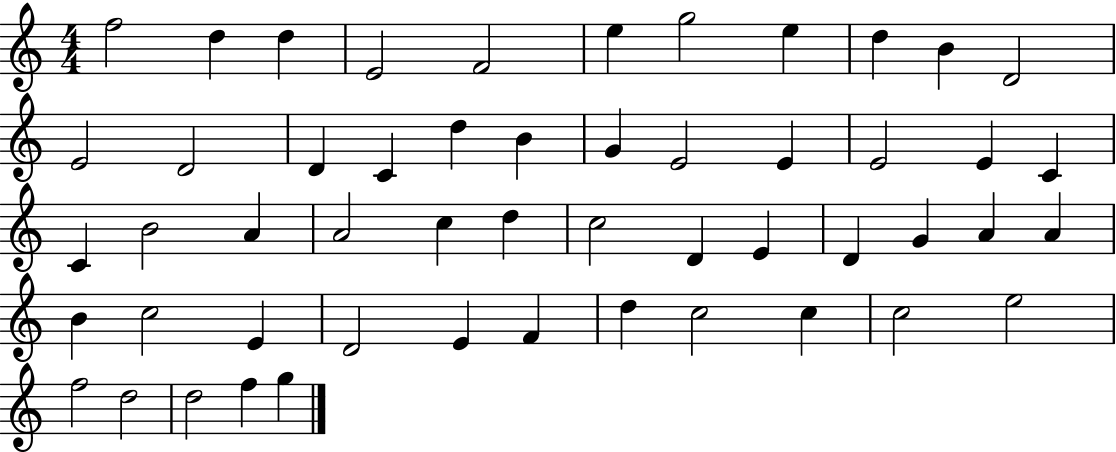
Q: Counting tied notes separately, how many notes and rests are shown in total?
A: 52